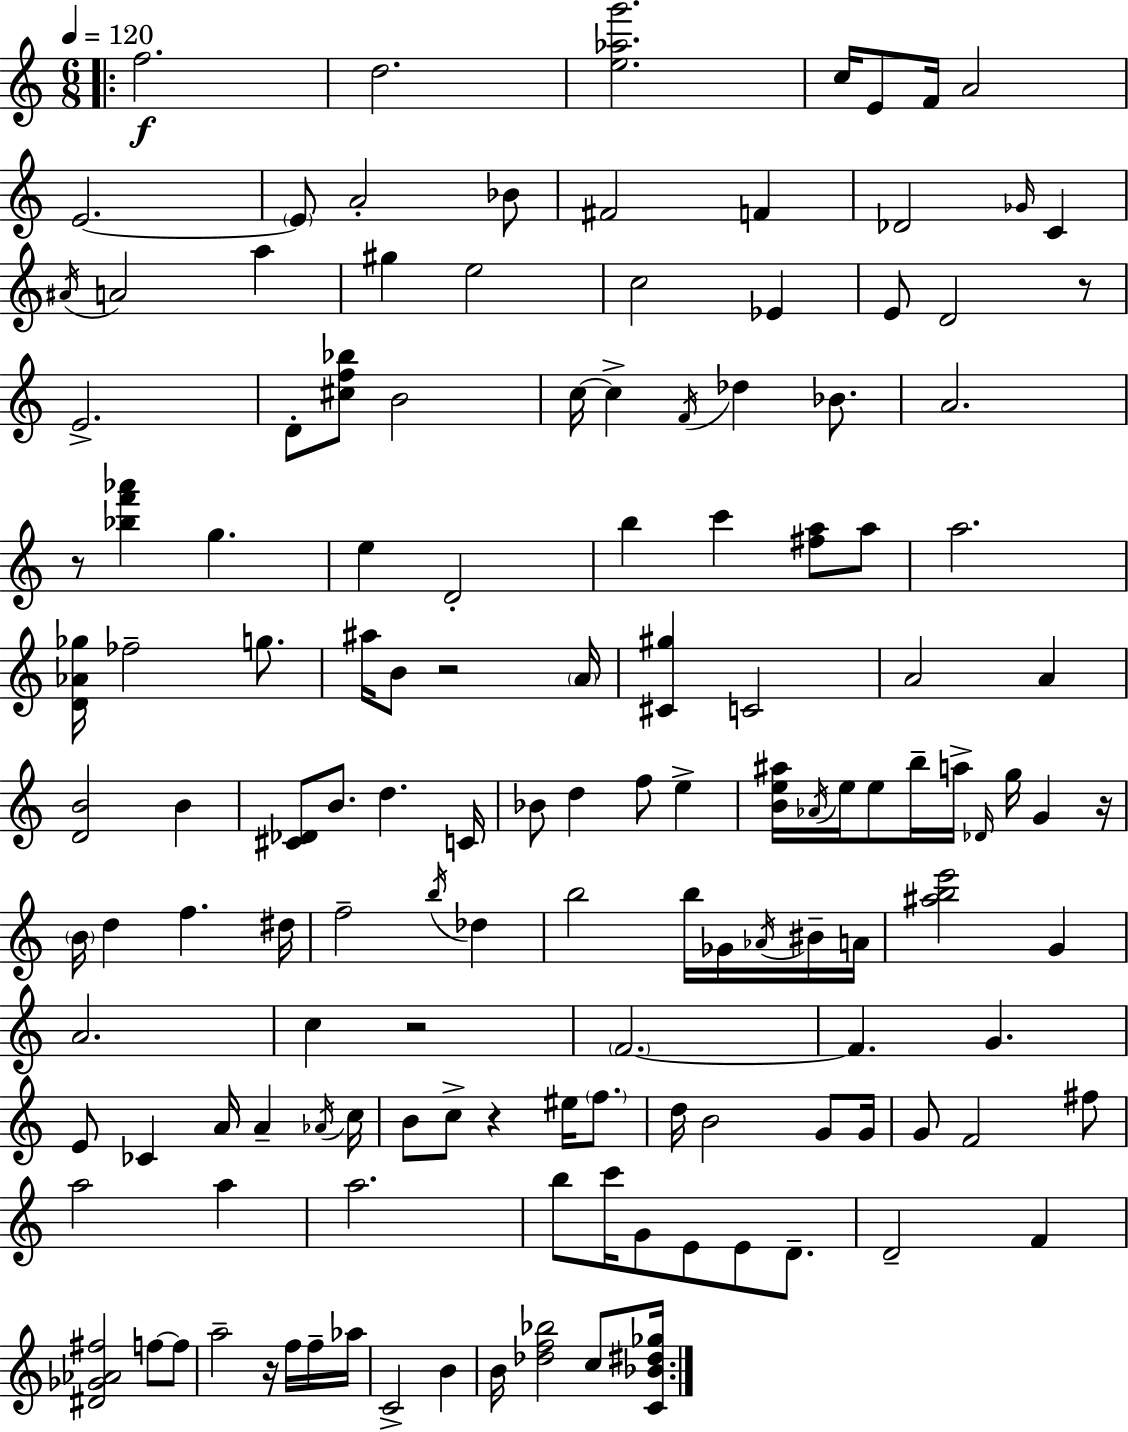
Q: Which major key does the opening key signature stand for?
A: C major